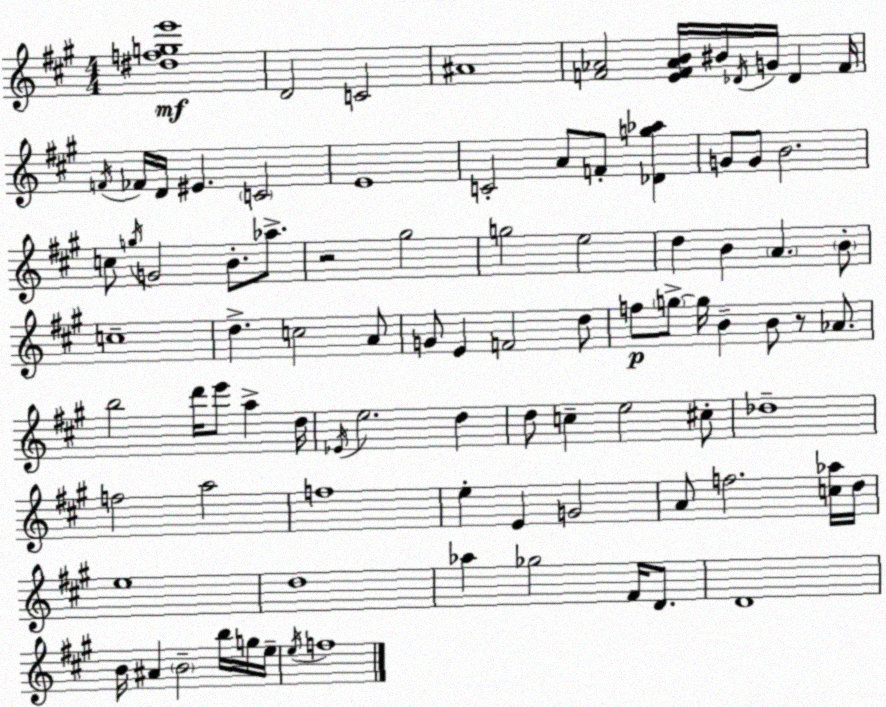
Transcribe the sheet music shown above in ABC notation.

X:1
T:
M:4/4
L:1/8
K:A
!mf![^d=f=ge']8 | D4 =C4 | ^A8 | [=F_A]4 [E=F_AB]/2 ^B/2 {/_D/2} =G/2 _D2 =F/2 |
{/=F/2} _F/2 D/2 ^E3 =C4 | E8 | .=C4 A .=F [_D=g_a]2 | =G =G B6 |
=c {/=g/2} =G4 .B3/2 !accent!_a3/2 | z4 g4 | =g4 e4 | d2 B2 A3 .B |
!tenuto!=c8 | !accent!d3 =c4 A | =G E2 =F4 d | !p!=f !accent!=g- =g/2 !tenuto!B2 B z _A3/2 |
b4 d'/2 e' !accent!a2 d/2 | {/_E/2} =e6 d2 | d !tenuto!=c2 e4 .^c | !tenuto!_d8 |
=f4 a4 | =f8 | .e2 E2 =G4 | A =f6 [=c_a]/2 d/2 |
e8 | d8 | _a2 _g4 F/2 D3/2 | D8 |
B/2 ^A2 !tenuto!B4 b/2 =g/2 !tenuto!e/2 | {/e/2} =f8 |]